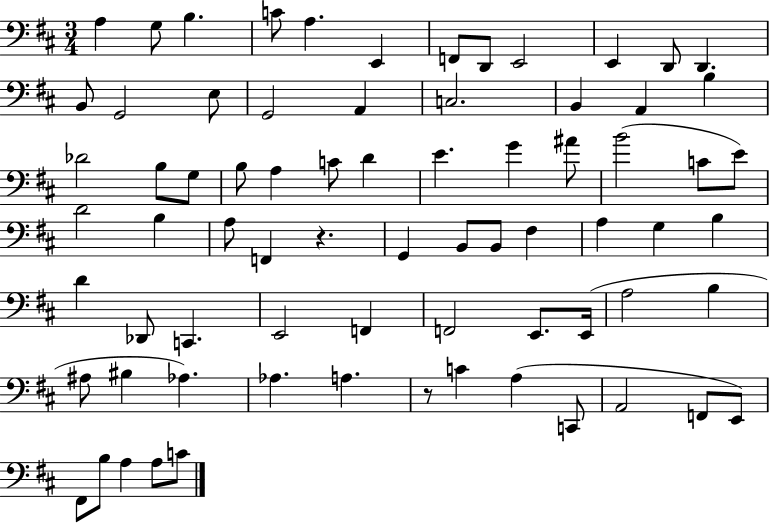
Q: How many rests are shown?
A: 2